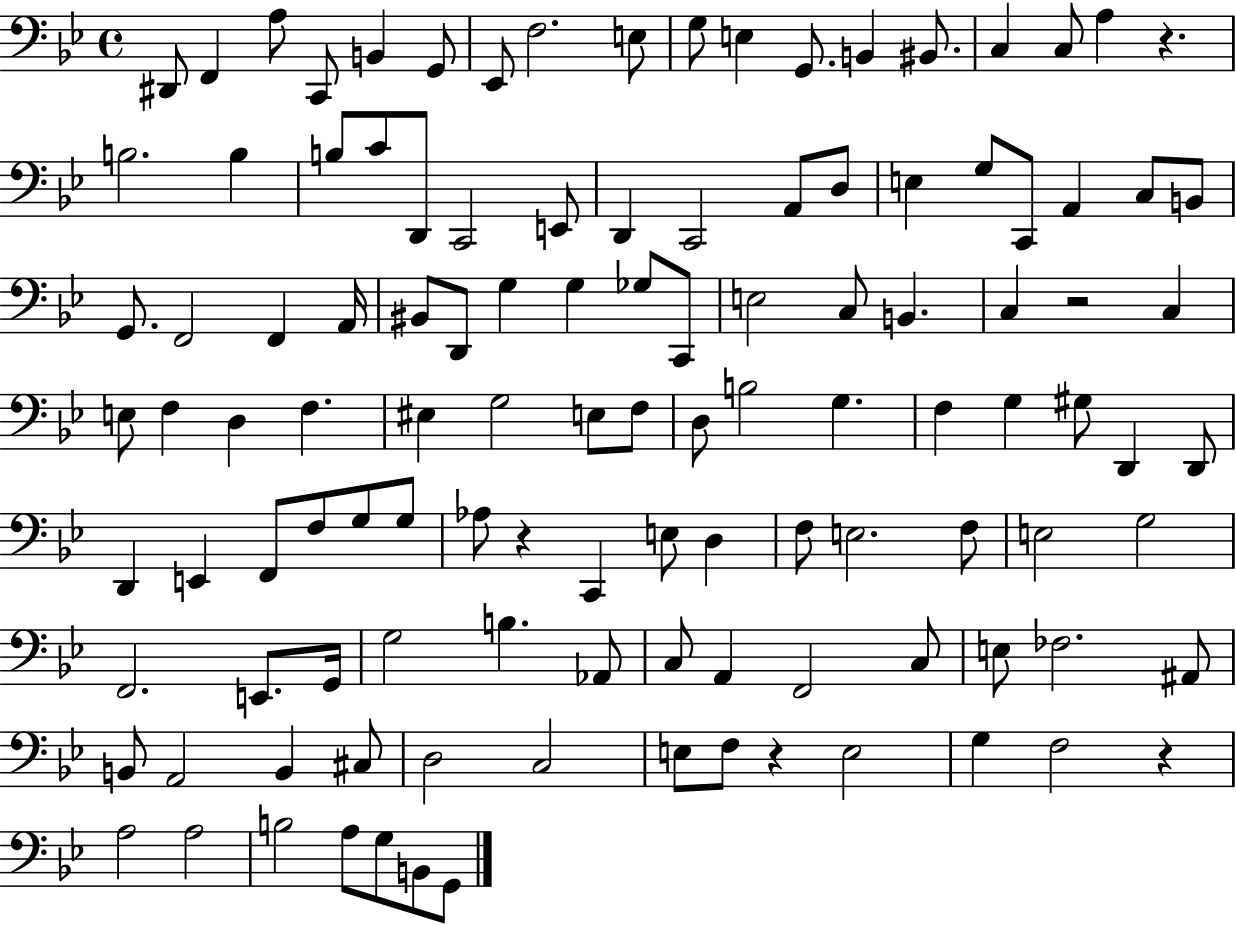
X:1
T:
M:C
L:1/8
K:Bb clef=bass
^D,, F,,2 A, C,, =B,,2 G,, | E,, F,6 =E, | G, =E,2 G,,3/2 =B,,2 ^B,,3/2 | C,2 C, A,2 z3 |
=B,6 =B,2 | =B, C D,, C,,4 =E,, | D,,2 C,,4 A,, D, | =E,2 G, C,, A,,2 C, =B,, |
G,,3/2 F,,4 F,,2 A,,/2 | ^B,, D,, G,2 G,2 _G, C,, | =E,4 C, =B,,3 | C,2 z4 C,2 |
=E, F,2 D,2 F,3 | ^E,2 G,4 =E, F, | D, =B,4 G,3 | F,2 G,2 ^G, D,,2 D,, |
D,,2 =E,,2 F,, F, G, G, | _A, z2 C,,2 =E, D,2 | F, =E,6 F, | =E,4 G,4 |
F,,6 =E,,3/2 G,,/2 | G,4 =B,3 _A,, | C, A,,2 F,,4 C, | =E, _F,6 ^A,, |
=B,, A,,4 =B,,2 ^C, | D,4 C,4 | =E, F, z2 =E,4 | G,2 F,4 z2 |
A,4 A,4 | =B,4 A, G, =B,, G,, |]